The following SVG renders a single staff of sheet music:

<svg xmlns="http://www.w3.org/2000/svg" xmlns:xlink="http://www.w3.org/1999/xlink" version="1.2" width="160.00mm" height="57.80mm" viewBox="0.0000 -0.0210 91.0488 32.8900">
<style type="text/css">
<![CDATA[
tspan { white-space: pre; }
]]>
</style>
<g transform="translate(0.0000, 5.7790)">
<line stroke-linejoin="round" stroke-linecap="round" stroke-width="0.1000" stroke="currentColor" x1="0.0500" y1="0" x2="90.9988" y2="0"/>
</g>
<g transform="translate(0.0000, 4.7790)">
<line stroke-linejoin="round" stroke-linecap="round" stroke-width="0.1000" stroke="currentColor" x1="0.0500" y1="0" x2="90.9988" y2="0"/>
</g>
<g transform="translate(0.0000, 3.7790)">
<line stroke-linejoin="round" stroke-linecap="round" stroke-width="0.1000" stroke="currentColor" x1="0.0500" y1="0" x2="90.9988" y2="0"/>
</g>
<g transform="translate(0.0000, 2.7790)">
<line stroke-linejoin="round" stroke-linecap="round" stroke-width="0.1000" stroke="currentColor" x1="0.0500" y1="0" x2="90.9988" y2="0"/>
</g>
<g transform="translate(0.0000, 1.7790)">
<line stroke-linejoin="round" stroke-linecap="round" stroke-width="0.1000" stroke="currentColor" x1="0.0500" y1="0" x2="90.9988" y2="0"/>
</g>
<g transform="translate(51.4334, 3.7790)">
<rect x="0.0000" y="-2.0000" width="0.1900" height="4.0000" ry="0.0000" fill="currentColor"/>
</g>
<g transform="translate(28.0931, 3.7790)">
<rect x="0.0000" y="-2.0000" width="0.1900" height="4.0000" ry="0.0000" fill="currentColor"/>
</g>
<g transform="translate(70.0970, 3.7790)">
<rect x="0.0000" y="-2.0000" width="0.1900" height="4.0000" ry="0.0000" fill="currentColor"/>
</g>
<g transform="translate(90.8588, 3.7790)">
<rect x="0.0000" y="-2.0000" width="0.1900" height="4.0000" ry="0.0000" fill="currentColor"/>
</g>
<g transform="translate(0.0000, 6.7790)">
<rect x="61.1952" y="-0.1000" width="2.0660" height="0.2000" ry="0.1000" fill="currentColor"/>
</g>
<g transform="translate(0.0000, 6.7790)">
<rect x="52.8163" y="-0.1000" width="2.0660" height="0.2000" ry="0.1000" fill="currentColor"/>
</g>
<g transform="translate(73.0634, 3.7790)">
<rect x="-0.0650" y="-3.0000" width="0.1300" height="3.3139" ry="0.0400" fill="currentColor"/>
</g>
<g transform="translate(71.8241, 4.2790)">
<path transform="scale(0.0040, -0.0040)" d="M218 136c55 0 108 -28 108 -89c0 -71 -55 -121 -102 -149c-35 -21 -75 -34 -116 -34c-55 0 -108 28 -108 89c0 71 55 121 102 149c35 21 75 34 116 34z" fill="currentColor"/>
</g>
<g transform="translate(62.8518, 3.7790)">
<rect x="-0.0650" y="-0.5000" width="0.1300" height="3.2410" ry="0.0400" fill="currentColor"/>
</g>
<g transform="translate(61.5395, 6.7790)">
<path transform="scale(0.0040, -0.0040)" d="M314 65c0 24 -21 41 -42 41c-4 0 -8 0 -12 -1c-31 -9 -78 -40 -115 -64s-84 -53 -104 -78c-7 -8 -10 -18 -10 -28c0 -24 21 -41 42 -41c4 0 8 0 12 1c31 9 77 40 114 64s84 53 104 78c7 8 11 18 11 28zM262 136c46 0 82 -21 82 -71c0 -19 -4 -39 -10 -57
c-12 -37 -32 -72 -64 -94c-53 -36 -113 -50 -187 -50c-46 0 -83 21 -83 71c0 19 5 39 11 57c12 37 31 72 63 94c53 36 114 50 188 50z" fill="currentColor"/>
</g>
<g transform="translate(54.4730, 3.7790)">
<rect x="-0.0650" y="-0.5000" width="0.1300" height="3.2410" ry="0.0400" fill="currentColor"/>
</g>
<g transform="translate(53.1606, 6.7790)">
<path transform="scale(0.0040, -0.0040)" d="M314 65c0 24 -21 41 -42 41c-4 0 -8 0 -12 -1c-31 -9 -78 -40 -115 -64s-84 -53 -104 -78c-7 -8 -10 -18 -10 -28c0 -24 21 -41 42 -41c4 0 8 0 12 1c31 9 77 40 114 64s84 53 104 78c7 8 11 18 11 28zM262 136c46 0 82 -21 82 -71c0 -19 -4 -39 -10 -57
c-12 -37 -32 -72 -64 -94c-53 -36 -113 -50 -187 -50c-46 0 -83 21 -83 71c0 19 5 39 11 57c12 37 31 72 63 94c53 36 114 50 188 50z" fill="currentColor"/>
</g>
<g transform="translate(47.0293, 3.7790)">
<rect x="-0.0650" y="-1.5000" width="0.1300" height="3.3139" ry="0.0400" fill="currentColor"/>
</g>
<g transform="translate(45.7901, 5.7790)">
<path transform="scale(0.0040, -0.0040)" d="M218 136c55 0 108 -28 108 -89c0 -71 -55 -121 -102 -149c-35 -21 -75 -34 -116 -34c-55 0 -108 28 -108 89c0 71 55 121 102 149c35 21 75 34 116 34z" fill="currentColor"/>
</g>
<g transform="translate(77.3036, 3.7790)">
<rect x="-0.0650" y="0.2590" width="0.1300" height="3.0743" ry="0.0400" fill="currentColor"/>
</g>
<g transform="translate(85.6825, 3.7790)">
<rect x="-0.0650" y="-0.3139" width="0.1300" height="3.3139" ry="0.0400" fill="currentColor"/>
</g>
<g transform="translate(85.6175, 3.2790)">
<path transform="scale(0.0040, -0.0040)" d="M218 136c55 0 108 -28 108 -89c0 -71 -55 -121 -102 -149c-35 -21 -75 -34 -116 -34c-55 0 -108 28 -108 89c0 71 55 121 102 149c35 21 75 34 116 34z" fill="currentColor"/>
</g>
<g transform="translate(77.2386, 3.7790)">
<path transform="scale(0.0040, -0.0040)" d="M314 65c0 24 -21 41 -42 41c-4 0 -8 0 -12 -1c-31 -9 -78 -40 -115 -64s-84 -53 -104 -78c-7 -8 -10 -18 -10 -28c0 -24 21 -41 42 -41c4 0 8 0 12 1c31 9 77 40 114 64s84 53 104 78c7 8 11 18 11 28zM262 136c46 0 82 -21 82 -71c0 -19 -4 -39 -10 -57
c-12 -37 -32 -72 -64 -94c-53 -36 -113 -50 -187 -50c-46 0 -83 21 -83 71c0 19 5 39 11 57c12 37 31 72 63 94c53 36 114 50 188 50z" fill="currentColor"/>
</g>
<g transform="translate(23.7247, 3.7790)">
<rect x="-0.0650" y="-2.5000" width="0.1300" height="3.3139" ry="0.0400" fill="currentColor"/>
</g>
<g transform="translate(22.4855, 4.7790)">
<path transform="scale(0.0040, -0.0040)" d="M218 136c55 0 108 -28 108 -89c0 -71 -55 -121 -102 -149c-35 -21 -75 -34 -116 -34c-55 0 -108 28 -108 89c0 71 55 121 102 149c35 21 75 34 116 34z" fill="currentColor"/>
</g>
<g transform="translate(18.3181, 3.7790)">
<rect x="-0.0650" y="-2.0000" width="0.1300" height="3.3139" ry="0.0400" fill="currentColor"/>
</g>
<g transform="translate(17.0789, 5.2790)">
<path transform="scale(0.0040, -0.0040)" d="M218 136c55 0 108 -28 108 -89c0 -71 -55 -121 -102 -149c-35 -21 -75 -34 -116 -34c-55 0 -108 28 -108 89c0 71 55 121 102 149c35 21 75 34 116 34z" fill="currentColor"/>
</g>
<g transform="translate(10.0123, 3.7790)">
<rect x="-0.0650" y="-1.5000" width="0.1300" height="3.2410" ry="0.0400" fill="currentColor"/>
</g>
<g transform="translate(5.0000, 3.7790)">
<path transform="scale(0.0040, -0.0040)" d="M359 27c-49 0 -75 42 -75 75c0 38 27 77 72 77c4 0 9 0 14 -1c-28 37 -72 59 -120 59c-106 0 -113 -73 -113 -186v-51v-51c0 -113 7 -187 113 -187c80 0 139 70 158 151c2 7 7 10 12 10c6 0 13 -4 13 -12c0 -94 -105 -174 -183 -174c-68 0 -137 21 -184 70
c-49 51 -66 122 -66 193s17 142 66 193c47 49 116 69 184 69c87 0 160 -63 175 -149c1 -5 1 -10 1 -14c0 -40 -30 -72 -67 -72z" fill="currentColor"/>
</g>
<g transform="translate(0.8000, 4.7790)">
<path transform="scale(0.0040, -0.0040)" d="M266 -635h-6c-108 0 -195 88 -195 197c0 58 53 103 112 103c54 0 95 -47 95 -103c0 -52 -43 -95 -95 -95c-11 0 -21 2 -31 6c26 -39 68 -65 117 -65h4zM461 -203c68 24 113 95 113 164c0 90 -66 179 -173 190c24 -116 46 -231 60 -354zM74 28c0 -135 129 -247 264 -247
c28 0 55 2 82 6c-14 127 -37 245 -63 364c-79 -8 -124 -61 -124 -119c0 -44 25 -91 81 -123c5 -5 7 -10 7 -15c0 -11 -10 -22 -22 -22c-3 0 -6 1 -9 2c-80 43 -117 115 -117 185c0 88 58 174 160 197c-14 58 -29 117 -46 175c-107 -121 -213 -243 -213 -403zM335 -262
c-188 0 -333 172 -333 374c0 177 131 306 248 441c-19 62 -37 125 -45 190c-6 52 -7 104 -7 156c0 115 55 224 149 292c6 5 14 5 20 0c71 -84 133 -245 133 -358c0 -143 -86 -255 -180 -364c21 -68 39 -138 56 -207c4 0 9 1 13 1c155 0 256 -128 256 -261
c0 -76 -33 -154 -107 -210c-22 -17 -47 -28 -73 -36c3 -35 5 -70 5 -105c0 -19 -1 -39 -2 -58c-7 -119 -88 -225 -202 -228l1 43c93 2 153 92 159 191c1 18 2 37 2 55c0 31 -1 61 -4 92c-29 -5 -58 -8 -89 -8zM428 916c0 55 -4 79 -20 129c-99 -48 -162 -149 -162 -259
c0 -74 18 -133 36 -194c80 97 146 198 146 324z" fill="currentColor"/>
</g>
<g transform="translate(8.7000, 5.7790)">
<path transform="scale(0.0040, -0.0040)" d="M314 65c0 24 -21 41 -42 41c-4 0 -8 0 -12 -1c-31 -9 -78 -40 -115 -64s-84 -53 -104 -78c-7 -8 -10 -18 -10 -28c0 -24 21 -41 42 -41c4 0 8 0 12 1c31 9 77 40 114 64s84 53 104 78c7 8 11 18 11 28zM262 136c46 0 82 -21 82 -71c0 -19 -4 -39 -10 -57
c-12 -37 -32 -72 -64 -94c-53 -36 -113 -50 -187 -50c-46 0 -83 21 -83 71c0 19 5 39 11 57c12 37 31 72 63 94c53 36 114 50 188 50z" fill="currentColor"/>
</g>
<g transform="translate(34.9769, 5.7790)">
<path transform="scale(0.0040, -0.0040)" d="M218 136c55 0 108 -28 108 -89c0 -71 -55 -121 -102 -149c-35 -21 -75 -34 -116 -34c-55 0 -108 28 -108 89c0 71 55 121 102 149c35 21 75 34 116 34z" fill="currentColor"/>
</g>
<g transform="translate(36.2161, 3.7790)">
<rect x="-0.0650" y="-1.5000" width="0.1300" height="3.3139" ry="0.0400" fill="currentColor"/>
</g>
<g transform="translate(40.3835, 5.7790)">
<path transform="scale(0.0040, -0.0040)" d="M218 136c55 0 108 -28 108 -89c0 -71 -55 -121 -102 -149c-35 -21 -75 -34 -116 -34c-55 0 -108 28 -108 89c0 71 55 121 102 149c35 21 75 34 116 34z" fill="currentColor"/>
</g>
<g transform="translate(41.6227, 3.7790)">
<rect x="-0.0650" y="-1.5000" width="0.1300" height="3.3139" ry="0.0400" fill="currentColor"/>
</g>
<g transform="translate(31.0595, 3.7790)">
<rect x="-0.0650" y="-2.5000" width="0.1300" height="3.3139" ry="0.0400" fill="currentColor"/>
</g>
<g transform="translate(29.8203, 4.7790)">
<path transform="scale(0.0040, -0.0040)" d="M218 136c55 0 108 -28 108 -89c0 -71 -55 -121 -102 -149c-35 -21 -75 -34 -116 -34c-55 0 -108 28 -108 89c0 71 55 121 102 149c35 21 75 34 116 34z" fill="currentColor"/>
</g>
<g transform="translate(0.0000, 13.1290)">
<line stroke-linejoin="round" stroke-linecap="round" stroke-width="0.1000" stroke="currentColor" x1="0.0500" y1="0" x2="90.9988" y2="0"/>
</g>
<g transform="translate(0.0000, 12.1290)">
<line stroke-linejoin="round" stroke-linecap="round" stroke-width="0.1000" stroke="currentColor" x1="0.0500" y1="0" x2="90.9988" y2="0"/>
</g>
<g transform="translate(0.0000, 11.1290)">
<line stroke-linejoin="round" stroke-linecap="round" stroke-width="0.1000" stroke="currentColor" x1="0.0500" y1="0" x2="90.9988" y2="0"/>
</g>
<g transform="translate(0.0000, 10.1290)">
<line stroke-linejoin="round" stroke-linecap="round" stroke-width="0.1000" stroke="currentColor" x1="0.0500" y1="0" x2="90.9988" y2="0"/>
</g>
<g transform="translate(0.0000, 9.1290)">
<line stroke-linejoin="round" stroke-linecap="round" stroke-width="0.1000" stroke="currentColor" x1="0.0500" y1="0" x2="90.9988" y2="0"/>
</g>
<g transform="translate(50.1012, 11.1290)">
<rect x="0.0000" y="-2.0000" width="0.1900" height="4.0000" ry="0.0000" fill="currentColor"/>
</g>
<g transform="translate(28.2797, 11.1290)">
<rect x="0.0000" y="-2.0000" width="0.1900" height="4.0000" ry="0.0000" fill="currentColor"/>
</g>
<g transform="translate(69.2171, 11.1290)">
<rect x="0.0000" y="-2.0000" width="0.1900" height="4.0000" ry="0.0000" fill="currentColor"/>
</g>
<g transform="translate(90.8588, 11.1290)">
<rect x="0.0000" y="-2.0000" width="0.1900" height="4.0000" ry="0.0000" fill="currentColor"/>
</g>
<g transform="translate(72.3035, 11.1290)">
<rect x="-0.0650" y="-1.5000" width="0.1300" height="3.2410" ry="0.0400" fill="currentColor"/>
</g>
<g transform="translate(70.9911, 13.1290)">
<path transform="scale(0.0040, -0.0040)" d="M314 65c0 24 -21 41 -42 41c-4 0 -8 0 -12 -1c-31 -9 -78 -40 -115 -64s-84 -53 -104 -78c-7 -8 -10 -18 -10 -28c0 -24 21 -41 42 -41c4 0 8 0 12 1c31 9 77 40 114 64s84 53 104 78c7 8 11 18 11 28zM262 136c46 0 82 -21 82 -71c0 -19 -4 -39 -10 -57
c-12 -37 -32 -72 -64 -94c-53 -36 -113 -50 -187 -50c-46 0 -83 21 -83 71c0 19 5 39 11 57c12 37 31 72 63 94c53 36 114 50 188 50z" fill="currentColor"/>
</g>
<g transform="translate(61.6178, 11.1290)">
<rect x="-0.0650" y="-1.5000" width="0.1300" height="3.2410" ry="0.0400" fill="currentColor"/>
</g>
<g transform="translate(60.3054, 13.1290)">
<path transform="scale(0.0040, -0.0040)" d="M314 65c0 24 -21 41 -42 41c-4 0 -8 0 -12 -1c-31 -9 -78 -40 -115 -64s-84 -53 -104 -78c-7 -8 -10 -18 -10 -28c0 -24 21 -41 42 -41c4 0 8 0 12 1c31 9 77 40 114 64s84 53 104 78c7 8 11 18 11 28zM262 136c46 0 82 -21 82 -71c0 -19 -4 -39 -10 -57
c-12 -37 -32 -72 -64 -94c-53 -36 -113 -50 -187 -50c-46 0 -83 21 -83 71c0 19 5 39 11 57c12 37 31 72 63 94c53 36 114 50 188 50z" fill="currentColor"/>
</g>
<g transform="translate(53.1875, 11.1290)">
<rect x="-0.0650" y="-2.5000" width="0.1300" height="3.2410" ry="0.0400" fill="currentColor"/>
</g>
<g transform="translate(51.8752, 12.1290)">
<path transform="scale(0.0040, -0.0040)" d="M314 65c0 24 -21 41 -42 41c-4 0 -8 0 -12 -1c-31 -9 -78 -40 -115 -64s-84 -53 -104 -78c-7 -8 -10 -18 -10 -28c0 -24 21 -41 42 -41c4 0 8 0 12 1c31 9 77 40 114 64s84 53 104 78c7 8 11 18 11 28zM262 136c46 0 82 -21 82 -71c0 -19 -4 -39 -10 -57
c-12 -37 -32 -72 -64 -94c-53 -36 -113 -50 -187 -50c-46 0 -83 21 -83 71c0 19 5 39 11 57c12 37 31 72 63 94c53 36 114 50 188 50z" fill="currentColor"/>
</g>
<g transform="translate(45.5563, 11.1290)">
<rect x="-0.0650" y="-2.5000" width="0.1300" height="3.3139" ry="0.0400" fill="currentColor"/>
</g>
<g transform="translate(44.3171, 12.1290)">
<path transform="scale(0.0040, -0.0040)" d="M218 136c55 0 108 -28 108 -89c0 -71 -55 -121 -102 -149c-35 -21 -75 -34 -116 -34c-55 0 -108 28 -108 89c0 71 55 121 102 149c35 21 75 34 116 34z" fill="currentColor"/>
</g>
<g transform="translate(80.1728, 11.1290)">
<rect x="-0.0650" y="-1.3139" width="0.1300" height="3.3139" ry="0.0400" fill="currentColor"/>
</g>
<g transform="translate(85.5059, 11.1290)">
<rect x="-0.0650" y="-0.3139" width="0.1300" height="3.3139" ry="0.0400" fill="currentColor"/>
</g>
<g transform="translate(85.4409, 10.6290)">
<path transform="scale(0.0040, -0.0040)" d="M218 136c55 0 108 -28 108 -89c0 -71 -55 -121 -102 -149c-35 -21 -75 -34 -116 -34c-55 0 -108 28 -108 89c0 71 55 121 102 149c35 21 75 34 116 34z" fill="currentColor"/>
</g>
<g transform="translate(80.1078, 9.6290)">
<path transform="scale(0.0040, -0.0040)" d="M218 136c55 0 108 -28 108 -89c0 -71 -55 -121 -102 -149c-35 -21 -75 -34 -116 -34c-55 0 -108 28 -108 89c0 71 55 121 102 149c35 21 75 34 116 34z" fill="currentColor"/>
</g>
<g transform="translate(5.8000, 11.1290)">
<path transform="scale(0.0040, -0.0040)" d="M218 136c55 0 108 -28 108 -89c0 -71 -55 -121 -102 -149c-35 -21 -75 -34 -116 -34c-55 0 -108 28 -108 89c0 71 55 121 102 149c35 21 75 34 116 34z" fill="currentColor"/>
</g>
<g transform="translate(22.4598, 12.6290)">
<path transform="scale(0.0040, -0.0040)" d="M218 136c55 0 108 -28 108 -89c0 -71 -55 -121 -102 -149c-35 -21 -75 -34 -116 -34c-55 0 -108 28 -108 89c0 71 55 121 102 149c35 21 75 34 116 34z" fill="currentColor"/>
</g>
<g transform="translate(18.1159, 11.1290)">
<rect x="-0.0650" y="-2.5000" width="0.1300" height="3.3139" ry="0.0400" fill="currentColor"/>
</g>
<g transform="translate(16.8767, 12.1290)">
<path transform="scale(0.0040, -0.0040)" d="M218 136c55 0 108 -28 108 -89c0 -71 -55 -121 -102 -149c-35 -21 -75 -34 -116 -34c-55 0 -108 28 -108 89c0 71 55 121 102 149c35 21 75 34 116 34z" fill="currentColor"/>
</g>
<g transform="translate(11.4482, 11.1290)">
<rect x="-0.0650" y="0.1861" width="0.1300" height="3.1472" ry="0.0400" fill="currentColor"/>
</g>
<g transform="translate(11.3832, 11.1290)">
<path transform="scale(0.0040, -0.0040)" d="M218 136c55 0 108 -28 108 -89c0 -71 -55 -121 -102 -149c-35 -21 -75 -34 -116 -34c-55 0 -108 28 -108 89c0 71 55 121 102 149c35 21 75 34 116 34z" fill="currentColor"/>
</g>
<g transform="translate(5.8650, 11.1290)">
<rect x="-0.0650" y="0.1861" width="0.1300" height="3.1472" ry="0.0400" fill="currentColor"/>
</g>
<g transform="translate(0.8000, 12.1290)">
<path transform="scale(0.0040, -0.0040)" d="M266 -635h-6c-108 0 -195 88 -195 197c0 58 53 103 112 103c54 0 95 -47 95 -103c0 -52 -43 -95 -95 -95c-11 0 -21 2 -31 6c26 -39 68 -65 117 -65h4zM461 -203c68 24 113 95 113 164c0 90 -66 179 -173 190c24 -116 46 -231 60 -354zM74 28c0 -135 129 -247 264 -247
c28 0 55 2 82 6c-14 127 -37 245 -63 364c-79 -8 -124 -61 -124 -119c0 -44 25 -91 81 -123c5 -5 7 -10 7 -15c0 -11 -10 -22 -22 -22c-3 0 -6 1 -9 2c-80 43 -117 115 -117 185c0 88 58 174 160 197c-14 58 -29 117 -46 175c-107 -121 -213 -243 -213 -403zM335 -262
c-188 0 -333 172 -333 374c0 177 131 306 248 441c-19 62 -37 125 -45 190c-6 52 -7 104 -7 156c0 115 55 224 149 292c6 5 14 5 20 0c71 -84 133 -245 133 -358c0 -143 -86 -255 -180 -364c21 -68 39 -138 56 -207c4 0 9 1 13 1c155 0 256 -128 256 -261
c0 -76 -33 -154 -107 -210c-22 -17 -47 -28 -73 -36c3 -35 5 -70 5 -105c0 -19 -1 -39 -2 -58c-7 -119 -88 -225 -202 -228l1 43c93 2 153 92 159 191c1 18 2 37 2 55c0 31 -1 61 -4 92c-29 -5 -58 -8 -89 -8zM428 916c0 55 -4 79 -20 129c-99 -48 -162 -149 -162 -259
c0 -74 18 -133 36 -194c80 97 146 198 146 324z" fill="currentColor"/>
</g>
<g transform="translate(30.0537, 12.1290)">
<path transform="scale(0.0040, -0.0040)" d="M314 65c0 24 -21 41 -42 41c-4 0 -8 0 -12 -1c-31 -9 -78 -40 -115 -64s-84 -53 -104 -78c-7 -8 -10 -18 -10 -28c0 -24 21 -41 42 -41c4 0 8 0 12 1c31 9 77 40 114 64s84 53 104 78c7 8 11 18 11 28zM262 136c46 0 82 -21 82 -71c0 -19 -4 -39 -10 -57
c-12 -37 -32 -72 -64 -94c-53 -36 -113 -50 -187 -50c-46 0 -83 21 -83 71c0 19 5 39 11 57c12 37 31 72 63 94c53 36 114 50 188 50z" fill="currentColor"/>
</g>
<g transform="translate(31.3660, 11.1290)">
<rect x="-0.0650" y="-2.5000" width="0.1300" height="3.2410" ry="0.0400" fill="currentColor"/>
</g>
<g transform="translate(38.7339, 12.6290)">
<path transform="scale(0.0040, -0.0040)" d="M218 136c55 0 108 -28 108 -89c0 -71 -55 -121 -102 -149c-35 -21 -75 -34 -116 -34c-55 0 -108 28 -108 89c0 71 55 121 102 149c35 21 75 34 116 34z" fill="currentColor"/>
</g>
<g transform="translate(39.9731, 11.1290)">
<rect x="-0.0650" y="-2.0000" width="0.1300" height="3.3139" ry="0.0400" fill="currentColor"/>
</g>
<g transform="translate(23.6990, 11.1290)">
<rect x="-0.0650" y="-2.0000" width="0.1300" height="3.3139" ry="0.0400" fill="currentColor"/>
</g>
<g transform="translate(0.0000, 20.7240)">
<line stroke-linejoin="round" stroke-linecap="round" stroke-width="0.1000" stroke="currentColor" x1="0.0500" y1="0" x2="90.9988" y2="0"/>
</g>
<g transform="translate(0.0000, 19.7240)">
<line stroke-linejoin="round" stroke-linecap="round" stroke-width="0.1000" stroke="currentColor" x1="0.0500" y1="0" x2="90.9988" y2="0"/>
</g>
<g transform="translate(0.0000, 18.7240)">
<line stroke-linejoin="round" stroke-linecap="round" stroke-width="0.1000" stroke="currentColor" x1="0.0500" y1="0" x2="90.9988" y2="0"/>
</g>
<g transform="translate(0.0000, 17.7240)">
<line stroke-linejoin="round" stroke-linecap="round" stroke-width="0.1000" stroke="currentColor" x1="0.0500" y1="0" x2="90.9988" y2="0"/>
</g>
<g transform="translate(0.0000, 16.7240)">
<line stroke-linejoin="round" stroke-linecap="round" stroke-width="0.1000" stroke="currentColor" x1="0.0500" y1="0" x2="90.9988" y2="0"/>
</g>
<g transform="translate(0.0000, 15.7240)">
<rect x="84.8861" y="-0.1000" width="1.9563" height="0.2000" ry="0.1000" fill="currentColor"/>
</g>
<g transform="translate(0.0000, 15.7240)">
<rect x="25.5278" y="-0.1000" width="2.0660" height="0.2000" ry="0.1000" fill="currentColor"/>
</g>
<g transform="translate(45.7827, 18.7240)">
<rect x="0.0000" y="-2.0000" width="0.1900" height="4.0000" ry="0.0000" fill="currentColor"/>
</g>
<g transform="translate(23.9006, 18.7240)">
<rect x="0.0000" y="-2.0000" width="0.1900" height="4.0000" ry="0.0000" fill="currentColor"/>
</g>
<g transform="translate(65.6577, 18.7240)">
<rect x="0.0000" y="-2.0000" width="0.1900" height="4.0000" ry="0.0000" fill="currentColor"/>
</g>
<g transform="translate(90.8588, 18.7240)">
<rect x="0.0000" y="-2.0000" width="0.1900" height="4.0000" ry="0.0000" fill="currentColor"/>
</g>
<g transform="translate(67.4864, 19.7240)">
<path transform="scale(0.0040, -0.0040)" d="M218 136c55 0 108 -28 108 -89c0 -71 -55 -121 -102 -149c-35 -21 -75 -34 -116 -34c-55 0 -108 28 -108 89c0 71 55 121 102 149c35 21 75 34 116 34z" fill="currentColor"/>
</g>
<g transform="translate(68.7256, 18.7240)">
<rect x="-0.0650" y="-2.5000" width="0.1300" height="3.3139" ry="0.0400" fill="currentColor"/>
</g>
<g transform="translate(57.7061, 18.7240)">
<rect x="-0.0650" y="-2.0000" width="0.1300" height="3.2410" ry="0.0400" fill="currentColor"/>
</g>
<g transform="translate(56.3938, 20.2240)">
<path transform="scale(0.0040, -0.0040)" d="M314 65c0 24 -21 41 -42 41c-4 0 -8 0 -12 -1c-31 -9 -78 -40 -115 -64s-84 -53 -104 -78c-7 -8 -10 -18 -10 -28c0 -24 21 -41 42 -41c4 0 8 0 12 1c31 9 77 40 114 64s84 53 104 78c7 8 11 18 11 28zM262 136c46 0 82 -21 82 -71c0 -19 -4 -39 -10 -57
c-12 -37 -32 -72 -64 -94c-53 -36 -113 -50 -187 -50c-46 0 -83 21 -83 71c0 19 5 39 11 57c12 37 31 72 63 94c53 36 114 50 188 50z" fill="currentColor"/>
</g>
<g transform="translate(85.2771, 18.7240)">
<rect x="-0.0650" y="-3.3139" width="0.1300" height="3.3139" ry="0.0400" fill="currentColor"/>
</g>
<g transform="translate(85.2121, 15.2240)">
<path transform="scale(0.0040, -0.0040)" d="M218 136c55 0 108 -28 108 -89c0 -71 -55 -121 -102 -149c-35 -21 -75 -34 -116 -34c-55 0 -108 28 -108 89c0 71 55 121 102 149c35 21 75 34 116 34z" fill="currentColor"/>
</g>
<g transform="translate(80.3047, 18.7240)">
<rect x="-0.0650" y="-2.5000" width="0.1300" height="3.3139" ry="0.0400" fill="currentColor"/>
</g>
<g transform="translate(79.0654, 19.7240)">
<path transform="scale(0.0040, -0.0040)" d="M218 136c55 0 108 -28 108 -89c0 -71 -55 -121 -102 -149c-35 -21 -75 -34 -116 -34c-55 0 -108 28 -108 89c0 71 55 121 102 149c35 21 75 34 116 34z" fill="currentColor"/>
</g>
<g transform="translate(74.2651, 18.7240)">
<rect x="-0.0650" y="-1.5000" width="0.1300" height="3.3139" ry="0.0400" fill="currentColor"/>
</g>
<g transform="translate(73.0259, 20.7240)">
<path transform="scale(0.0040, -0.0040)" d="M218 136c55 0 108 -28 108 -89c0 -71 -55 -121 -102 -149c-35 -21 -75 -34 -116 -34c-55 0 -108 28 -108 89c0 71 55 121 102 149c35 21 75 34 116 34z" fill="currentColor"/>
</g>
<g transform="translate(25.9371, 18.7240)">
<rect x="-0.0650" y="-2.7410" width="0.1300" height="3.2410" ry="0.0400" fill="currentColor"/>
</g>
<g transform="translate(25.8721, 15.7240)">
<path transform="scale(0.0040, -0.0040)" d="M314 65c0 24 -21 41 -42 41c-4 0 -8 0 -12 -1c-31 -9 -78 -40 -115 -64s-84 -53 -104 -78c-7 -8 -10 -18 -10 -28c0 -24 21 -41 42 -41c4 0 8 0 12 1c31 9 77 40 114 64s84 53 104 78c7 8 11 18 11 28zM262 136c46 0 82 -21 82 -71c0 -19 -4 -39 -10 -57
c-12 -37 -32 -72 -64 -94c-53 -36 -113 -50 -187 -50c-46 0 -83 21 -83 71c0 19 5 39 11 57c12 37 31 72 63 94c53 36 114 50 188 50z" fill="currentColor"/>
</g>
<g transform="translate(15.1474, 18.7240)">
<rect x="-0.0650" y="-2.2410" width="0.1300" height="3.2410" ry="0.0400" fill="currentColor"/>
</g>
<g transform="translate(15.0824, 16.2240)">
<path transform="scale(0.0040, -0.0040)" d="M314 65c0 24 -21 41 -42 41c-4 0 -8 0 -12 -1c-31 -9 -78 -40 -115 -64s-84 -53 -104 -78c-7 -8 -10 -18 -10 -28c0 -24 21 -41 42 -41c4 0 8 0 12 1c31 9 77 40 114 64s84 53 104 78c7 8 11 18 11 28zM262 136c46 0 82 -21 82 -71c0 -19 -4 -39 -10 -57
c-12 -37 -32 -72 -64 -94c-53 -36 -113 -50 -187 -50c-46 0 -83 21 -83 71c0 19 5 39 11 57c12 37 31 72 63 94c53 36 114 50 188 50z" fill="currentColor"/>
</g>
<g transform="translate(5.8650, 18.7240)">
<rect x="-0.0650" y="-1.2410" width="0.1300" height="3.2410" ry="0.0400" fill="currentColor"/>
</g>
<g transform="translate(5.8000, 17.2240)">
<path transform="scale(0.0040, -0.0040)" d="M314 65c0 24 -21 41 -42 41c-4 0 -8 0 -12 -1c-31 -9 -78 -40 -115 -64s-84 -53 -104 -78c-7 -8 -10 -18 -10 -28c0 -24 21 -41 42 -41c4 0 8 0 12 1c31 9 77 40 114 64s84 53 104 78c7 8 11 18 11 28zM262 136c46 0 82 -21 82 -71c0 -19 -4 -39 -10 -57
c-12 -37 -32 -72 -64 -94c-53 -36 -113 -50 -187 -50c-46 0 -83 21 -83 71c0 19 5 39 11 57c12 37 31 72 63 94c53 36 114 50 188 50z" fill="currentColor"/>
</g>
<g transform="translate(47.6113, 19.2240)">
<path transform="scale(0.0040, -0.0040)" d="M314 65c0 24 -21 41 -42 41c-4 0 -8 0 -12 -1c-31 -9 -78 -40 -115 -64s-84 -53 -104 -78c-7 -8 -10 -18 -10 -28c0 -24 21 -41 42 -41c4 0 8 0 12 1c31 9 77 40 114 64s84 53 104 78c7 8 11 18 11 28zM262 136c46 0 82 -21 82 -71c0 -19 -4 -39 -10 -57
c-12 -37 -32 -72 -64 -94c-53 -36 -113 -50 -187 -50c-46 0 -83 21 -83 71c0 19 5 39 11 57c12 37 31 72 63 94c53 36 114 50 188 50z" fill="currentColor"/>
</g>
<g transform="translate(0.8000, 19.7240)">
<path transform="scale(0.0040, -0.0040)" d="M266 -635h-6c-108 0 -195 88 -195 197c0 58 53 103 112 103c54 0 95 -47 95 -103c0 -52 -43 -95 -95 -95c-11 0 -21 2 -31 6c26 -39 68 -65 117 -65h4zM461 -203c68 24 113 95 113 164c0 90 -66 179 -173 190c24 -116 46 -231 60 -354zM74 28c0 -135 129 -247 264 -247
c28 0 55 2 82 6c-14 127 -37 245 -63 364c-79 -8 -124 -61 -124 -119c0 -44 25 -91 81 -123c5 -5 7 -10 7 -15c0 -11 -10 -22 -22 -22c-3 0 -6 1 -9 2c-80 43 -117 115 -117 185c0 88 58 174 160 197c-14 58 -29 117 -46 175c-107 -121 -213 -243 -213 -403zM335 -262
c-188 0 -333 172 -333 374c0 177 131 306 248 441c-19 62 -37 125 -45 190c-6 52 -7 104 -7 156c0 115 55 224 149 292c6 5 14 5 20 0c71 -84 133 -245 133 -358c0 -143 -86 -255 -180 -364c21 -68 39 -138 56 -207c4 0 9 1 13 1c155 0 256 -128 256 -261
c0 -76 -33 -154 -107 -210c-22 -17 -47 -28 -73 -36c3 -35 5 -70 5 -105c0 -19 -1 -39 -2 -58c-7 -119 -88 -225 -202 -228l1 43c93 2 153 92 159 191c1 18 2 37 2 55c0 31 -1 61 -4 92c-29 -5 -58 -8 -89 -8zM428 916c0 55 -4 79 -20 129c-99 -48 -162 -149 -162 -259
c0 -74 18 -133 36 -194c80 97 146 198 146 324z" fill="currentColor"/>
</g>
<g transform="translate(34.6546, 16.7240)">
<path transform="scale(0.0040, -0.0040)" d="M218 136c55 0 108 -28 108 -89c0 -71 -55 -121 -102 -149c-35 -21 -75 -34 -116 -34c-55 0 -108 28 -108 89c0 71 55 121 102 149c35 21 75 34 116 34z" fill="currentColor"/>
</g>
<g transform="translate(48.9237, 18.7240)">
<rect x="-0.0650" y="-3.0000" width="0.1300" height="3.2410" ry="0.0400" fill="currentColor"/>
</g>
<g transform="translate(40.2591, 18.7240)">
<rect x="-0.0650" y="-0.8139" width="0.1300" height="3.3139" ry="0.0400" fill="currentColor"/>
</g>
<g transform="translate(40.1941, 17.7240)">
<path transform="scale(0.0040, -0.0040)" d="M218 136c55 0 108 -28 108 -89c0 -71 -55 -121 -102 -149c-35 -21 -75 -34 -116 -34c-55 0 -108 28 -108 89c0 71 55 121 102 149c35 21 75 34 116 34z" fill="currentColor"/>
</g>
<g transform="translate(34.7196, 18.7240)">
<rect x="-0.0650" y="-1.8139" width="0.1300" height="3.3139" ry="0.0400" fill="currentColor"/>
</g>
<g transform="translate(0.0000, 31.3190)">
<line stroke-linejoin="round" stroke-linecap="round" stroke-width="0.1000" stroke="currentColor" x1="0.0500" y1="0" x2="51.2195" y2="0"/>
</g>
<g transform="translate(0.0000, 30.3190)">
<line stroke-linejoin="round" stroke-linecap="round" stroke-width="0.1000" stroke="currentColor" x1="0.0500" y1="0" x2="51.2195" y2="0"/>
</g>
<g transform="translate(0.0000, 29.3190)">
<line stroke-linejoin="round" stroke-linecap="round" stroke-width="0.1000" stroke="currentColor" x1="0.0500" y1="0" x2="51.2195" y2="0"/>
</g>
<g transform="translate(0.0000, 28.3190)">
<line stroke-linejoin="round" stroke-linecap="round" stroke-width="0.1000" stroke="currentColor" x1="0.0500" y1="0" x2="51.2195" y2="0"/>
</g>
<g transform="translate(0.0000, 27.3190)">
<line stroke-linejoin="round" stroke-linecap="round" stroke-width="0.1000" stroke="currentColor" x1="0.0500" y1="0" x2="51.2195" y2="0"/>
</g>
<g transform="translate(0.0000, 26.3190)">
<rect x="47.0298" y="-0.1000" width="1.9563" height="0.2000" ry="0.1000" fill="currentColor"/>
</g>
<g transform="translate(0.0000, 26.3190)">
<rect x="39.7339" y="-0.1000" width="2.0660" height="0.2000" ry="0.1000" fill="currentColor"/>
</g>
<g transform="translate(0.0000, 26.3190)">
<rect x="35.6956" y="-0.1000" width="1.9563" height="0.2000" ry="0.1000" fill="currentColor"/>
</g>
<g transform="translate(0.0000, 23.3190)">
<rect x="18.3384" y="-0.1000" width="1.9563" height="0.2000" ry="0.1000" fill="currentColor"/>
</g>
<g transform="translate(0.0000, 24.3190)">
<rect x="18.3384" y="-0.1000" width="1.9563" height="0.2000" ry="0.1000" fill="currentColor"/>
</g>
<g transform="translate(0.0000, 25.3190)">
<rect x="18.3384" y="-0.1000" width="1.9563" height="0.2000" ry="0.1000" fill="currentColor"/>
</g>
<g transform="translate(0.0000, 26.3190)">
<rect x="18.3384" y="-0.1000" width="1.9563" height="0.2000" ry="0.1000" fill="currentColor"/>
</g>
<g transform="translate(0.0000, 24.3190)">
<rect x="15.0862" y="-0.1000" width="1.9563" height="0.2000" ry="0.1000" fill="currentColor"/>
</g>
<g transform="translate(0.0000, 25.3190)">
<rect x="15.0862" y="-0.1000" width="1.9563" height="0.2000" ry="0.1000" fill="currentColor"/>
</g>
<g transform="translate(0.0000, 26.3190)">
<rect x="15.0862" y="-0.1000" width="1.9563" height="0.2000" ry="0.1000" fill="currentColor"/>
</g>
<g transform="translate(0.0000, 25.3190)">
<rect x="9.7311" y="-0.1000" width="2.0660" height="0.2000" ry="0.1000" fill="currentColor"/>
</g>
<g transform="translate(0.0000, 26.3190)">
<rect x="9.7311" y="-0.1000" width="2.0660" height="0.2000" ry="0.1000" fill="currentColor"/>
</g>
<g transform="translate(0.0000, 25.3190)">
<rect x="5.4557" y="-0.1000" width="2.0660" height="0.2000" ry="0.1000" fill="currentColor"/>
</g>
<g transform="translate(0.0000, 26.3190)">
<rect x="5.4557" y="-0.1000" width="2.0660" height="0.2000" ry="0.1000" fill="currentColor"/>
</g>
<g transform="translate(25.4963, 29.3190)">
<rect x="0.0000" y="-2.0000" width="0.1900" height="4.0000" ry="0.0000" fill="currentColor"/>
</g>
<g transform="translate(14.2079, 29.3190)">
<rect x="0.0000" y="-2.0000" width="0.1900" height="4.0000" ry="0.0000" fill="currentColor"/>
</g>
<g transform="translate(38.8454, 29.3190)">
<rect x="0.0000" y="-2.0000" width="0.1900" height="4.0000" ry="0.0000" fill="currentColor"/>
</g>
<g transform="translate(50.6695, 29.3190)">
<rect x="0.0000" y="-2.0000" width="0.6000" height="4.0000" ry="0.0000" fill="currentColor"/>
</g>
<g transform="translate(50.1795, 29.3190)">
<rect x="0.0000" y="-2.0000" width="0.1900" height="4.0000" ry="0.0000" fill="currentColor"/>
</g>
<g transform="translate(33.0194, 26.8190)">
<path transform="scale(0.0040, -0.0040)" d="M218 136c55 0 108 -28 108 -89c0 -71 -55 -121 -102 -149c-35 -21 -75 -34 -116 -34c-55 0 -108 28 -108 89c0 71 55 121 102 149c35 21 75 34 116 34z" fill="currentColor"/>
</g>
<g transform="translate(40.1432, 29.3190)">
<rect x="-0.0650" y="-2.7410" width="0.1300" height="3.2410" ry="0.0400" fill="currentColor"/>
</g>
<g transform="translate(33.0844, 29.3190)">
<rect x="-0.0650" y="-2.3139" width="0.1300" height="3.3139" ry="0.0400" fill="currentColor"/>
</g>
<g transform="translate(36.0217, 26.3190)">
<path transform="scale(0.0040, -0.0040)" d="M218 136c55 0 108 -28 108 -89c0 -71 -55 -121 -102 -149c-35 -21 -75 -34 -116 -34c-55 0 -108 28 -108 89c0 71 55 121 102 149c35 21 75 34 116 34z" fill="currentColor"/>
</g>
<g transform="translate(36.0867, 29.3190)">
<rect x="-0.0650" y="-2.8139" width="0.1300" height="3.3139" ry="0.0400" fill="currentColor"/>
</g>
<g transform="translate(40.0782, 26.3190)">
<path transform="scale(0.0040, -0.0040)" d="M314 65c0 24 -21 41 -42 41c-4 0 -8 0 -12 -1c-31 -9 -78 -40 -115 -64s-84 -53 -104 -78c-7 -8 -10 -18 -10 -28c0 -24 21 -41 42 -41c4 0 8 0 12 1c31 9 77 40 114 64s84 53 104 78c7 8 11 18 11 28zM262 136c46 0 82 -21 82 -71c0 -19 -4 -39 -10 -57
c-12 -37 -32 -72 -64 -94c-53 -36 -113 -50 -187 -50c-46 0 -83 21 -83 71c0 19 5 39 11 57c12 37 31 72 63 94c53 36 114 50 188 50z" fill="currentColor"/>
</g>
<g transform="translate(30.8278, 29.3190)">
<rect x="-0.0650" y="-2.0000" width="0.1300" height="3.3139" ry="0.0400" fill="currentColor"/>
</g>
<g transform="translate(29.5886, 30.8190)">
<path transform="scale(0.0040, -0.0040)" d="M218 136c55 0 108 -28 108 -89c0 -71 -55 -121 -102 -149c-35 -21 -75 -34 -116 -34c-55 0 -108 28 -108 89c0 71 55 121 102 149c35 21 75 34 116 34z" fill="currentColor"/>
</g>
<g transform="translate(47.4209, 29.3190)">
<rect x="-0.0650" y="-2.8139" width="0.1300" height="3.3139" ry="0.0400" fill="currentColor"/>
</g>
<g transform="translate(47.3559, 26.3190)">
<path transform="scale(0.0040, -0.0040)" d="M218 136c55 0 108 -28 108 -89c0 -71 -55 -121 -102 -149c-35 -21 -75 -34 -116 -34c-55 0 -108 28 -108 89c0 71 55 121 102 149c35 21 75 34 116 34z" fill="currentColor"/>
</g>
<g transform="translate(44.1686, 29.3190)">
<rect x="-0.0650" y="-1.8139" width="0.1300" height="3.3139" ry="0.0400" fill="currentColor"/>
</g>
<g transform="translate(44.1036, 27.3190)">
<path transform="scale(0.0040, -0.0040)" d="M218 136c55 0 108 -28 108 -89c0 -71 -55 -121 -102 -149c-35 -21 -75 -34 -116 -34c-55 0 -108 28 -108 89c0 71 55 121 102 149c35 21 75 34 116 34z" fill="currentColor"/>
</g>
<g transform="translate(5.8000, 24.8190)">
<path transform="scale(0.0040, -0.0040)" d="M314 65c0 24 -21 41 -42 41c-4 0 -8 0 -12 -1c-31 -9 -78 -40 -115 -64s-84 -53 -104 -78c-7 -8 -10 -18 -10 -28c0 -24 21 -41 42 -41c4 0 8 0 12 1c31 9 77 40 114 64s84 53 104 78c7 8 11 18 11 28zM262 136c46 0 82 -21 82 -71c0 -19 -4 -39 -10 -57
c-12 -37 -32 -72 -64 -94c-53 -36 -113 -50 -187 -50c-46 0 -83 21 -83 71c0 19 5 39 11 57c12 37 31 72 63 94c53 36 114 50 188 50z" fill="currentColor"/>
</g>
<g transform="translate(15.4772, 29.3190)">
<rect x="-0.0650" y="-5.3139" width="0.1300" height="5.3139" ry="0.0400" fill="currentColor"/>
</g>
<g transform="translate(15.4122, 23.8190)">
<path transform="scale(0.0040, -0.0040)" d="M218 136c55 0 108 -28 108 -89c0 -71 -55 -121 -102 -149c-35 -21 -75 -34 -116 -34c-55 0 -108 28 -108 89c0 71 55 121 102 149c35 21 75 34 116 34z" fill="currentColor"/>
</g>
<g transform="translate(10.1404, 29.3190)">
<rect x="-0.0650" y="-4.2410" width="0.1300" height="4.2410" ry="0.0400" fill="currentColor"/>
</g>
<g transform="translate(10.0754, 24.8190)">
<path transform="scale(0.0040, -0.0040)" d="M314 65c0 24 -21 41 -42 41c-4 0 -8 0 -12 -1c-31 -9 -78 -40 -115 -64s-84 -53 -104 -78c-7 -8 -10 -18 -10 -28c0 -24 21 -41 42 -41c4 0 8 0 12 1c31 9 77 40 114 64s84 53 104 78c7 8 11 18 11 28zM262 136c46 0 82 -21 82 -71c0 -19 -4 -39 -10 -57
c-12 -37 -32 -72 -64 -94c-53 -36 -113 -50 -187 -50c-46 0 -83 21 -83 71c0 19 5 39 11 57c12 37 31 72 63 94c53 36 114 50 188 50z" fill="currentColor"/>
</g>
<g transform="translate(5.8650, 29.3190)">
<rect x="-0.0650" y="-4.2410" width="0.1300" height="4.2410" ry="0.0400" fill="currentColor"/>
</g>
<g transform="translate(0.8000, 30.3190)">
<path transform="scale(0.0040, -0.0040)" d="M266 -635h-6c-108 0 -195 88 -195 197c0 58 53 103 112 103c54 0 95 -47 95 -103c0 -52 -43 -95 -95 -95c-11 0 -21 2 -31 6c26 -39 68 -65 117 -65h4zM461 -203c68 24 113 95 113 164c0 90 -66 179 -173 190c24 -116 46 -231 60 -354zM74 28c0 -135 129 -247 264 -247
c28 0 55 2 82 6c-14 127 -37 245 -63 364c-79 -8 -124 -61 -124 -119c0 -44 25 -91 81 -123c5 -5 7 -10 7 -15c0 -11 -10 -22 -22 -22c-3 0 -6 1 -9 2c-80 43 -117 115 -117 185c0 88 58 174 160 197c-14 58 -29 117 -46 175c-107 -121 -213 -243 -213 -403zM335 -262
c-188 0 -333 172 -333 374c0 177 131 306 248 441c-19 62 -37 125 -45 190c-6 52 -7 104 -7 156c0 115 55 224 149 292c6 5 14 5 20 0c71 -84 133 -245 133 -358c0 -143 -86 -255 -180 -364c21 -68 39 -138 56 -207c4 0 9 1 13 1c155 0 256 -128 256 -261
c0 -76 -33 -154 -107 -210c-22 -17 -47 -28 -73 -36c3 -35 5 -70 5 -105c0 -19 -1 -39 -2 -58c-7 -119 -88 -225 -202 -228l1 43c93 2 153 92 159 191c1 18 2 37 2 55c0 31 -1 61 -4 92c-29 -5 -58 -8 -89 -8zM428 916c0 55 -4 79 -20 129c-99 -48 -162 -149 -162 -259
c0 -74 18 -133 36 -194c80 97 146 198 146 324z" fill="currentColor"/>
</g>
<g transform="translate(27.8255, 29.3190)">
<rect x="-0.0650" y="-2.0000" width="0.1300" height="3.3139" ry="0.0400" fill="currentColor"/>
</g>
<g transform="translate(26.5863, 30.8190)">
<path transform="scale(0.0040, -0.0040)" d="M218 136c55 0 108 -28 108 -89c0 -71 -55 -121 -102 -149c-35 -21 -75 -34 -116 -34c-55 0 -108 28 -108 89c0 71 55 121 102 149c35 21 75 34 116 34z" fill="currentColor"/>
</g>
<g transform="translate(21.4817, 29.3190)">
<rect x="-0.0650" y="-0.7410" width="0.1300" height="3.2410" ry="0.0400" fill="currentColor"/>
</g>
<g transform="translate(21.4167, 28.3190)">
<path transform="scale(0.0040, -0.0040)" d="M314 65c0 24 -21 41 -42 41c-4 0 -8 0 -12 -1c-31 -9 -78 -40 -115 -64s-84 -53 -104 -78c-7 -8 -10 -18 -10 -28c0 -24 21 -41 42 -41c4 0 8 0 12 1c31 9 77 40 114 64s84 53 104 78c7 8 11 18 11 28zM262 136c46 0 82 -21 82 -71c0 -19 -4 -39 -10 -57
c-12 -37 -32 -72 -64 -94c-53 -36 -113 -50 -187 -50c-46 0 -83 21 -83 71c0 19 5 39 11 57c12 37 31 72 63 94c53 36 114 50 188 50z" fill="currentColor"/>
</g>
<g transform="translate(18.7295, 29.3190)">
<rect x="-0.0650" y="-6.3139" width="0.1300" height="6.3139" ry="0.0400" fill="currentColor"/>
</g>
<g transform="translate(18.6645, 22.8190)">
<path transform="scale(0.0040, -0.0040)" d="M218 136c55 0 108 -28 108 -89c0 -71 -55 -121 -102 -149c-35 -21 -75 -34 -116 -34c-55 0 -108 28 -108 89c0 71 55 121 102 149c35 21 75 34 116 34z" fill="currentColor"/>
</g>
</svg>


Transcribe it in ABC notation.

X:1
T:
M:C
L:1/8
K:C
E4 F2 G2 | G2 E2 E2 E2 | C4 C4 | A2 B4 c2 |
B2 B2 G2 F2 | G4 F2 G2 | G4 E4 | E4 e2 c2 |
e4 g4 | a4 f2 d2 | A4 F4 | G2 E2 G2 b2 |
d'4 d'4 | f'2 a'2 d4 | F2 F2 g2 a2 | a4 f2 a2 |]